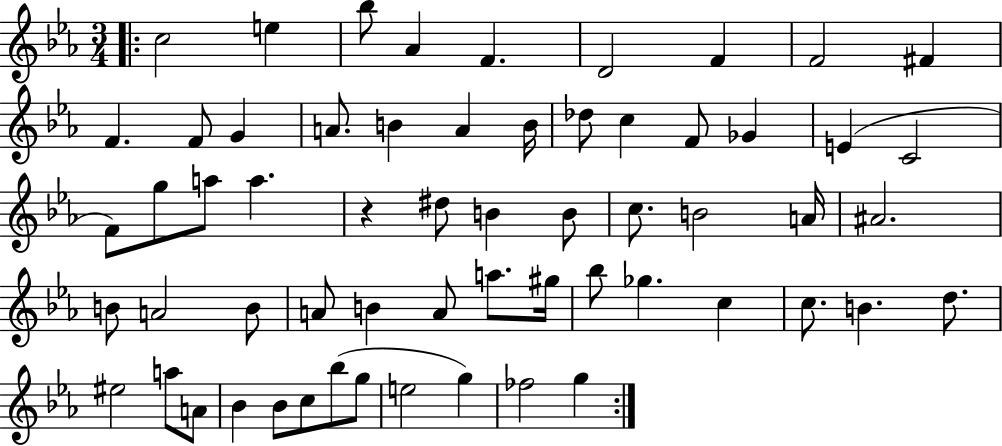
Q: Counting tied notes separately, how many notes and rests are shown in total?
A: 60